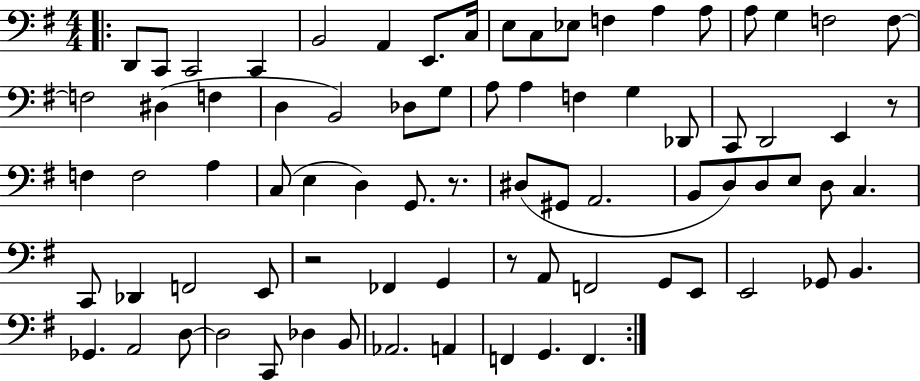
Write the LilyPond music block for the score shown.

{
  \clef bass
  \numericTimeSignature
  \time 4/4
  \key g \major
  \repeat volta 2 { \bar ".|:" d,8 c,8 c,2 c,4 | b,2 a,4 e,8. c16 | e8 c8 ees8 f4 a4 a8 | a8 g4 f2 f8~ | \break f2 dis4( f4 | d4 b,2) des8 g8 | a8 a4 f4 g4 des,8 | c,8 d,2 e,4 r8 | \break f4 f2 a4 | c8( e4 d4) g,8. r8. | dis8( gis,8 a,2. | b,8 d8) d8 e8 d8 c4. | \break c,8 des,4 f,2 e,8 | r2 fes,4 g,4 | r8 a,8 f,2 g,8 e,8 | e,2 ges,8 b,4. | \break ges,4. a,2 d8~ | d2 c,8 des4 b,8 | aes,2. a,4 | f,4 g,4. f,4. | \break }
}